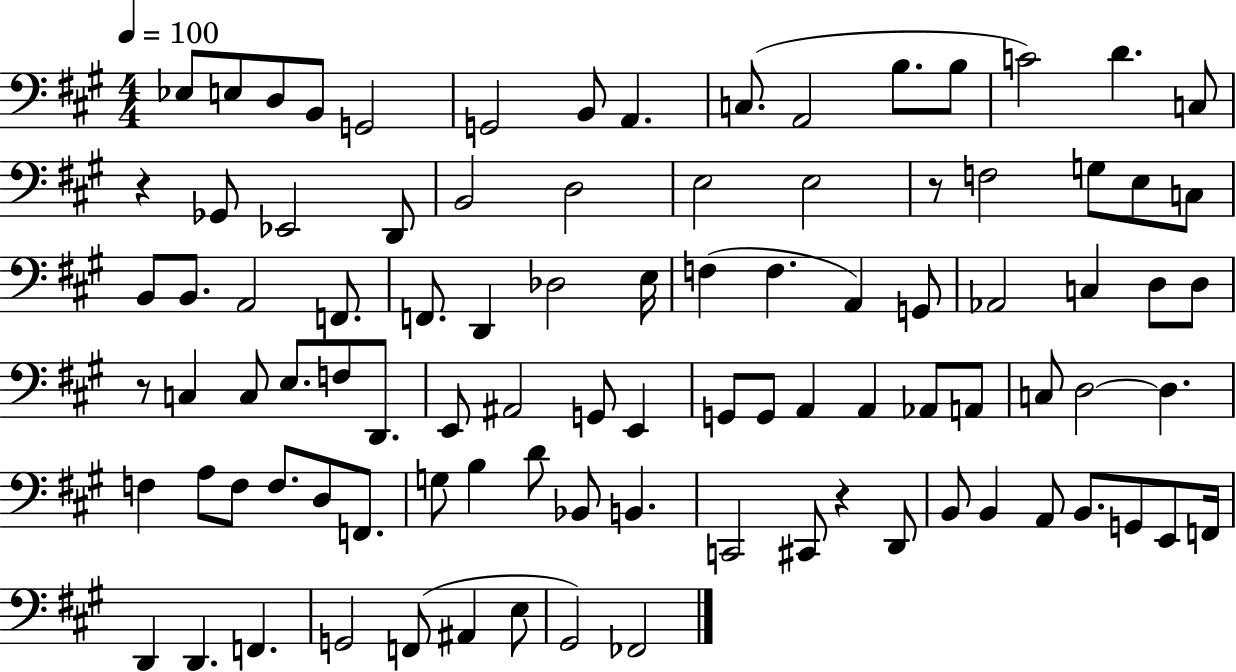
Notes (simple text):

Eb3/e E3/e D3/e B2/e G2/h G2/h B2/e A2/q. C3/e. A2/h B3/e. B3/e C4/h D4/q. C3/e R/q Gb2/e Eb2/h D2/e B2/h D3/h E3/h E3/h R/e F3/h G3/e E3/e C3/e B2/e B2/e. A2/h F2/e. F2/e. D2/q Db3/h E3/s F3/q F3/q. A2/q G2/e Ab2/h C3/q D3/e D3/e R/e C3/q C3/e E3/e. F3/e D2/e. E2/e A#2/h G2/e E2/q G2/e G2/e A2/q A2/q Ab2/e A2/e C3/e D3/h D3/q. F3/q A3/e F3/e F3/e. D3/e F2/e. G3/e B3/q D4/e Bb2/e B2/q. C2/h C#2/e R/q D2/e B2/e B2/q A2/e B2/e. G2/e E2/e F2/s D2/q D2/q. F2/q. G2/h F2/e A#2/q E3/e G#2/h Fb2/h